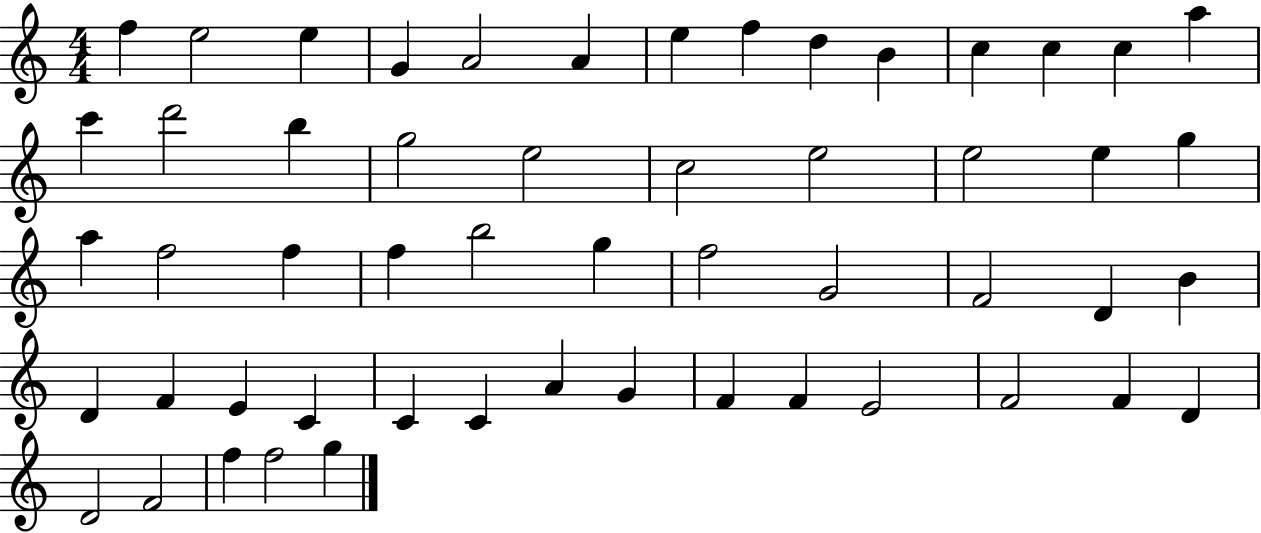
X:1
T:
M:4/4
L:1/8
K:C
f2 e4 e2 | G2 A4 A2 | e2 f2 d2 B2 | c2 c2 c2 a2 |
c'2 d'4 b2 | g4 e4 | c4 e4 | e4 e2 g2 |
a2 f4 f2 | f2 b4 g2 | f4 G4 | F4 D2 B2 |
D2 F2 E2 C2 | C2 C2 A2 G2 | F2 F2 E4 | F4 F2 D2 |
D4 F4 | f2 f4 g2 |]